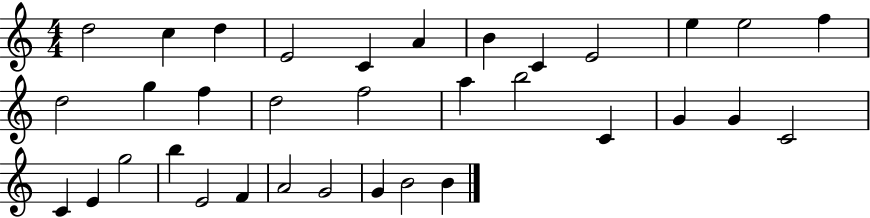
{
  \clef treble
  \numericTimeSignature
  \time 4/4
  \key c \major
  d''2 c''4 d''4 | e'2 c'4 a'4 | b'4 c'4 e'2 | e''4 e''2 f''4 | \break d''2 g''4 f''4 | d''2 f''2 | a''4 b''2 c'4 | g'4 g'4 c'2 | \break c'4 e'4 g''2 | b''4 e'2 f'4 | a'2 g'2 | g'4 b'2 b'4 | \break \bar "|."
}